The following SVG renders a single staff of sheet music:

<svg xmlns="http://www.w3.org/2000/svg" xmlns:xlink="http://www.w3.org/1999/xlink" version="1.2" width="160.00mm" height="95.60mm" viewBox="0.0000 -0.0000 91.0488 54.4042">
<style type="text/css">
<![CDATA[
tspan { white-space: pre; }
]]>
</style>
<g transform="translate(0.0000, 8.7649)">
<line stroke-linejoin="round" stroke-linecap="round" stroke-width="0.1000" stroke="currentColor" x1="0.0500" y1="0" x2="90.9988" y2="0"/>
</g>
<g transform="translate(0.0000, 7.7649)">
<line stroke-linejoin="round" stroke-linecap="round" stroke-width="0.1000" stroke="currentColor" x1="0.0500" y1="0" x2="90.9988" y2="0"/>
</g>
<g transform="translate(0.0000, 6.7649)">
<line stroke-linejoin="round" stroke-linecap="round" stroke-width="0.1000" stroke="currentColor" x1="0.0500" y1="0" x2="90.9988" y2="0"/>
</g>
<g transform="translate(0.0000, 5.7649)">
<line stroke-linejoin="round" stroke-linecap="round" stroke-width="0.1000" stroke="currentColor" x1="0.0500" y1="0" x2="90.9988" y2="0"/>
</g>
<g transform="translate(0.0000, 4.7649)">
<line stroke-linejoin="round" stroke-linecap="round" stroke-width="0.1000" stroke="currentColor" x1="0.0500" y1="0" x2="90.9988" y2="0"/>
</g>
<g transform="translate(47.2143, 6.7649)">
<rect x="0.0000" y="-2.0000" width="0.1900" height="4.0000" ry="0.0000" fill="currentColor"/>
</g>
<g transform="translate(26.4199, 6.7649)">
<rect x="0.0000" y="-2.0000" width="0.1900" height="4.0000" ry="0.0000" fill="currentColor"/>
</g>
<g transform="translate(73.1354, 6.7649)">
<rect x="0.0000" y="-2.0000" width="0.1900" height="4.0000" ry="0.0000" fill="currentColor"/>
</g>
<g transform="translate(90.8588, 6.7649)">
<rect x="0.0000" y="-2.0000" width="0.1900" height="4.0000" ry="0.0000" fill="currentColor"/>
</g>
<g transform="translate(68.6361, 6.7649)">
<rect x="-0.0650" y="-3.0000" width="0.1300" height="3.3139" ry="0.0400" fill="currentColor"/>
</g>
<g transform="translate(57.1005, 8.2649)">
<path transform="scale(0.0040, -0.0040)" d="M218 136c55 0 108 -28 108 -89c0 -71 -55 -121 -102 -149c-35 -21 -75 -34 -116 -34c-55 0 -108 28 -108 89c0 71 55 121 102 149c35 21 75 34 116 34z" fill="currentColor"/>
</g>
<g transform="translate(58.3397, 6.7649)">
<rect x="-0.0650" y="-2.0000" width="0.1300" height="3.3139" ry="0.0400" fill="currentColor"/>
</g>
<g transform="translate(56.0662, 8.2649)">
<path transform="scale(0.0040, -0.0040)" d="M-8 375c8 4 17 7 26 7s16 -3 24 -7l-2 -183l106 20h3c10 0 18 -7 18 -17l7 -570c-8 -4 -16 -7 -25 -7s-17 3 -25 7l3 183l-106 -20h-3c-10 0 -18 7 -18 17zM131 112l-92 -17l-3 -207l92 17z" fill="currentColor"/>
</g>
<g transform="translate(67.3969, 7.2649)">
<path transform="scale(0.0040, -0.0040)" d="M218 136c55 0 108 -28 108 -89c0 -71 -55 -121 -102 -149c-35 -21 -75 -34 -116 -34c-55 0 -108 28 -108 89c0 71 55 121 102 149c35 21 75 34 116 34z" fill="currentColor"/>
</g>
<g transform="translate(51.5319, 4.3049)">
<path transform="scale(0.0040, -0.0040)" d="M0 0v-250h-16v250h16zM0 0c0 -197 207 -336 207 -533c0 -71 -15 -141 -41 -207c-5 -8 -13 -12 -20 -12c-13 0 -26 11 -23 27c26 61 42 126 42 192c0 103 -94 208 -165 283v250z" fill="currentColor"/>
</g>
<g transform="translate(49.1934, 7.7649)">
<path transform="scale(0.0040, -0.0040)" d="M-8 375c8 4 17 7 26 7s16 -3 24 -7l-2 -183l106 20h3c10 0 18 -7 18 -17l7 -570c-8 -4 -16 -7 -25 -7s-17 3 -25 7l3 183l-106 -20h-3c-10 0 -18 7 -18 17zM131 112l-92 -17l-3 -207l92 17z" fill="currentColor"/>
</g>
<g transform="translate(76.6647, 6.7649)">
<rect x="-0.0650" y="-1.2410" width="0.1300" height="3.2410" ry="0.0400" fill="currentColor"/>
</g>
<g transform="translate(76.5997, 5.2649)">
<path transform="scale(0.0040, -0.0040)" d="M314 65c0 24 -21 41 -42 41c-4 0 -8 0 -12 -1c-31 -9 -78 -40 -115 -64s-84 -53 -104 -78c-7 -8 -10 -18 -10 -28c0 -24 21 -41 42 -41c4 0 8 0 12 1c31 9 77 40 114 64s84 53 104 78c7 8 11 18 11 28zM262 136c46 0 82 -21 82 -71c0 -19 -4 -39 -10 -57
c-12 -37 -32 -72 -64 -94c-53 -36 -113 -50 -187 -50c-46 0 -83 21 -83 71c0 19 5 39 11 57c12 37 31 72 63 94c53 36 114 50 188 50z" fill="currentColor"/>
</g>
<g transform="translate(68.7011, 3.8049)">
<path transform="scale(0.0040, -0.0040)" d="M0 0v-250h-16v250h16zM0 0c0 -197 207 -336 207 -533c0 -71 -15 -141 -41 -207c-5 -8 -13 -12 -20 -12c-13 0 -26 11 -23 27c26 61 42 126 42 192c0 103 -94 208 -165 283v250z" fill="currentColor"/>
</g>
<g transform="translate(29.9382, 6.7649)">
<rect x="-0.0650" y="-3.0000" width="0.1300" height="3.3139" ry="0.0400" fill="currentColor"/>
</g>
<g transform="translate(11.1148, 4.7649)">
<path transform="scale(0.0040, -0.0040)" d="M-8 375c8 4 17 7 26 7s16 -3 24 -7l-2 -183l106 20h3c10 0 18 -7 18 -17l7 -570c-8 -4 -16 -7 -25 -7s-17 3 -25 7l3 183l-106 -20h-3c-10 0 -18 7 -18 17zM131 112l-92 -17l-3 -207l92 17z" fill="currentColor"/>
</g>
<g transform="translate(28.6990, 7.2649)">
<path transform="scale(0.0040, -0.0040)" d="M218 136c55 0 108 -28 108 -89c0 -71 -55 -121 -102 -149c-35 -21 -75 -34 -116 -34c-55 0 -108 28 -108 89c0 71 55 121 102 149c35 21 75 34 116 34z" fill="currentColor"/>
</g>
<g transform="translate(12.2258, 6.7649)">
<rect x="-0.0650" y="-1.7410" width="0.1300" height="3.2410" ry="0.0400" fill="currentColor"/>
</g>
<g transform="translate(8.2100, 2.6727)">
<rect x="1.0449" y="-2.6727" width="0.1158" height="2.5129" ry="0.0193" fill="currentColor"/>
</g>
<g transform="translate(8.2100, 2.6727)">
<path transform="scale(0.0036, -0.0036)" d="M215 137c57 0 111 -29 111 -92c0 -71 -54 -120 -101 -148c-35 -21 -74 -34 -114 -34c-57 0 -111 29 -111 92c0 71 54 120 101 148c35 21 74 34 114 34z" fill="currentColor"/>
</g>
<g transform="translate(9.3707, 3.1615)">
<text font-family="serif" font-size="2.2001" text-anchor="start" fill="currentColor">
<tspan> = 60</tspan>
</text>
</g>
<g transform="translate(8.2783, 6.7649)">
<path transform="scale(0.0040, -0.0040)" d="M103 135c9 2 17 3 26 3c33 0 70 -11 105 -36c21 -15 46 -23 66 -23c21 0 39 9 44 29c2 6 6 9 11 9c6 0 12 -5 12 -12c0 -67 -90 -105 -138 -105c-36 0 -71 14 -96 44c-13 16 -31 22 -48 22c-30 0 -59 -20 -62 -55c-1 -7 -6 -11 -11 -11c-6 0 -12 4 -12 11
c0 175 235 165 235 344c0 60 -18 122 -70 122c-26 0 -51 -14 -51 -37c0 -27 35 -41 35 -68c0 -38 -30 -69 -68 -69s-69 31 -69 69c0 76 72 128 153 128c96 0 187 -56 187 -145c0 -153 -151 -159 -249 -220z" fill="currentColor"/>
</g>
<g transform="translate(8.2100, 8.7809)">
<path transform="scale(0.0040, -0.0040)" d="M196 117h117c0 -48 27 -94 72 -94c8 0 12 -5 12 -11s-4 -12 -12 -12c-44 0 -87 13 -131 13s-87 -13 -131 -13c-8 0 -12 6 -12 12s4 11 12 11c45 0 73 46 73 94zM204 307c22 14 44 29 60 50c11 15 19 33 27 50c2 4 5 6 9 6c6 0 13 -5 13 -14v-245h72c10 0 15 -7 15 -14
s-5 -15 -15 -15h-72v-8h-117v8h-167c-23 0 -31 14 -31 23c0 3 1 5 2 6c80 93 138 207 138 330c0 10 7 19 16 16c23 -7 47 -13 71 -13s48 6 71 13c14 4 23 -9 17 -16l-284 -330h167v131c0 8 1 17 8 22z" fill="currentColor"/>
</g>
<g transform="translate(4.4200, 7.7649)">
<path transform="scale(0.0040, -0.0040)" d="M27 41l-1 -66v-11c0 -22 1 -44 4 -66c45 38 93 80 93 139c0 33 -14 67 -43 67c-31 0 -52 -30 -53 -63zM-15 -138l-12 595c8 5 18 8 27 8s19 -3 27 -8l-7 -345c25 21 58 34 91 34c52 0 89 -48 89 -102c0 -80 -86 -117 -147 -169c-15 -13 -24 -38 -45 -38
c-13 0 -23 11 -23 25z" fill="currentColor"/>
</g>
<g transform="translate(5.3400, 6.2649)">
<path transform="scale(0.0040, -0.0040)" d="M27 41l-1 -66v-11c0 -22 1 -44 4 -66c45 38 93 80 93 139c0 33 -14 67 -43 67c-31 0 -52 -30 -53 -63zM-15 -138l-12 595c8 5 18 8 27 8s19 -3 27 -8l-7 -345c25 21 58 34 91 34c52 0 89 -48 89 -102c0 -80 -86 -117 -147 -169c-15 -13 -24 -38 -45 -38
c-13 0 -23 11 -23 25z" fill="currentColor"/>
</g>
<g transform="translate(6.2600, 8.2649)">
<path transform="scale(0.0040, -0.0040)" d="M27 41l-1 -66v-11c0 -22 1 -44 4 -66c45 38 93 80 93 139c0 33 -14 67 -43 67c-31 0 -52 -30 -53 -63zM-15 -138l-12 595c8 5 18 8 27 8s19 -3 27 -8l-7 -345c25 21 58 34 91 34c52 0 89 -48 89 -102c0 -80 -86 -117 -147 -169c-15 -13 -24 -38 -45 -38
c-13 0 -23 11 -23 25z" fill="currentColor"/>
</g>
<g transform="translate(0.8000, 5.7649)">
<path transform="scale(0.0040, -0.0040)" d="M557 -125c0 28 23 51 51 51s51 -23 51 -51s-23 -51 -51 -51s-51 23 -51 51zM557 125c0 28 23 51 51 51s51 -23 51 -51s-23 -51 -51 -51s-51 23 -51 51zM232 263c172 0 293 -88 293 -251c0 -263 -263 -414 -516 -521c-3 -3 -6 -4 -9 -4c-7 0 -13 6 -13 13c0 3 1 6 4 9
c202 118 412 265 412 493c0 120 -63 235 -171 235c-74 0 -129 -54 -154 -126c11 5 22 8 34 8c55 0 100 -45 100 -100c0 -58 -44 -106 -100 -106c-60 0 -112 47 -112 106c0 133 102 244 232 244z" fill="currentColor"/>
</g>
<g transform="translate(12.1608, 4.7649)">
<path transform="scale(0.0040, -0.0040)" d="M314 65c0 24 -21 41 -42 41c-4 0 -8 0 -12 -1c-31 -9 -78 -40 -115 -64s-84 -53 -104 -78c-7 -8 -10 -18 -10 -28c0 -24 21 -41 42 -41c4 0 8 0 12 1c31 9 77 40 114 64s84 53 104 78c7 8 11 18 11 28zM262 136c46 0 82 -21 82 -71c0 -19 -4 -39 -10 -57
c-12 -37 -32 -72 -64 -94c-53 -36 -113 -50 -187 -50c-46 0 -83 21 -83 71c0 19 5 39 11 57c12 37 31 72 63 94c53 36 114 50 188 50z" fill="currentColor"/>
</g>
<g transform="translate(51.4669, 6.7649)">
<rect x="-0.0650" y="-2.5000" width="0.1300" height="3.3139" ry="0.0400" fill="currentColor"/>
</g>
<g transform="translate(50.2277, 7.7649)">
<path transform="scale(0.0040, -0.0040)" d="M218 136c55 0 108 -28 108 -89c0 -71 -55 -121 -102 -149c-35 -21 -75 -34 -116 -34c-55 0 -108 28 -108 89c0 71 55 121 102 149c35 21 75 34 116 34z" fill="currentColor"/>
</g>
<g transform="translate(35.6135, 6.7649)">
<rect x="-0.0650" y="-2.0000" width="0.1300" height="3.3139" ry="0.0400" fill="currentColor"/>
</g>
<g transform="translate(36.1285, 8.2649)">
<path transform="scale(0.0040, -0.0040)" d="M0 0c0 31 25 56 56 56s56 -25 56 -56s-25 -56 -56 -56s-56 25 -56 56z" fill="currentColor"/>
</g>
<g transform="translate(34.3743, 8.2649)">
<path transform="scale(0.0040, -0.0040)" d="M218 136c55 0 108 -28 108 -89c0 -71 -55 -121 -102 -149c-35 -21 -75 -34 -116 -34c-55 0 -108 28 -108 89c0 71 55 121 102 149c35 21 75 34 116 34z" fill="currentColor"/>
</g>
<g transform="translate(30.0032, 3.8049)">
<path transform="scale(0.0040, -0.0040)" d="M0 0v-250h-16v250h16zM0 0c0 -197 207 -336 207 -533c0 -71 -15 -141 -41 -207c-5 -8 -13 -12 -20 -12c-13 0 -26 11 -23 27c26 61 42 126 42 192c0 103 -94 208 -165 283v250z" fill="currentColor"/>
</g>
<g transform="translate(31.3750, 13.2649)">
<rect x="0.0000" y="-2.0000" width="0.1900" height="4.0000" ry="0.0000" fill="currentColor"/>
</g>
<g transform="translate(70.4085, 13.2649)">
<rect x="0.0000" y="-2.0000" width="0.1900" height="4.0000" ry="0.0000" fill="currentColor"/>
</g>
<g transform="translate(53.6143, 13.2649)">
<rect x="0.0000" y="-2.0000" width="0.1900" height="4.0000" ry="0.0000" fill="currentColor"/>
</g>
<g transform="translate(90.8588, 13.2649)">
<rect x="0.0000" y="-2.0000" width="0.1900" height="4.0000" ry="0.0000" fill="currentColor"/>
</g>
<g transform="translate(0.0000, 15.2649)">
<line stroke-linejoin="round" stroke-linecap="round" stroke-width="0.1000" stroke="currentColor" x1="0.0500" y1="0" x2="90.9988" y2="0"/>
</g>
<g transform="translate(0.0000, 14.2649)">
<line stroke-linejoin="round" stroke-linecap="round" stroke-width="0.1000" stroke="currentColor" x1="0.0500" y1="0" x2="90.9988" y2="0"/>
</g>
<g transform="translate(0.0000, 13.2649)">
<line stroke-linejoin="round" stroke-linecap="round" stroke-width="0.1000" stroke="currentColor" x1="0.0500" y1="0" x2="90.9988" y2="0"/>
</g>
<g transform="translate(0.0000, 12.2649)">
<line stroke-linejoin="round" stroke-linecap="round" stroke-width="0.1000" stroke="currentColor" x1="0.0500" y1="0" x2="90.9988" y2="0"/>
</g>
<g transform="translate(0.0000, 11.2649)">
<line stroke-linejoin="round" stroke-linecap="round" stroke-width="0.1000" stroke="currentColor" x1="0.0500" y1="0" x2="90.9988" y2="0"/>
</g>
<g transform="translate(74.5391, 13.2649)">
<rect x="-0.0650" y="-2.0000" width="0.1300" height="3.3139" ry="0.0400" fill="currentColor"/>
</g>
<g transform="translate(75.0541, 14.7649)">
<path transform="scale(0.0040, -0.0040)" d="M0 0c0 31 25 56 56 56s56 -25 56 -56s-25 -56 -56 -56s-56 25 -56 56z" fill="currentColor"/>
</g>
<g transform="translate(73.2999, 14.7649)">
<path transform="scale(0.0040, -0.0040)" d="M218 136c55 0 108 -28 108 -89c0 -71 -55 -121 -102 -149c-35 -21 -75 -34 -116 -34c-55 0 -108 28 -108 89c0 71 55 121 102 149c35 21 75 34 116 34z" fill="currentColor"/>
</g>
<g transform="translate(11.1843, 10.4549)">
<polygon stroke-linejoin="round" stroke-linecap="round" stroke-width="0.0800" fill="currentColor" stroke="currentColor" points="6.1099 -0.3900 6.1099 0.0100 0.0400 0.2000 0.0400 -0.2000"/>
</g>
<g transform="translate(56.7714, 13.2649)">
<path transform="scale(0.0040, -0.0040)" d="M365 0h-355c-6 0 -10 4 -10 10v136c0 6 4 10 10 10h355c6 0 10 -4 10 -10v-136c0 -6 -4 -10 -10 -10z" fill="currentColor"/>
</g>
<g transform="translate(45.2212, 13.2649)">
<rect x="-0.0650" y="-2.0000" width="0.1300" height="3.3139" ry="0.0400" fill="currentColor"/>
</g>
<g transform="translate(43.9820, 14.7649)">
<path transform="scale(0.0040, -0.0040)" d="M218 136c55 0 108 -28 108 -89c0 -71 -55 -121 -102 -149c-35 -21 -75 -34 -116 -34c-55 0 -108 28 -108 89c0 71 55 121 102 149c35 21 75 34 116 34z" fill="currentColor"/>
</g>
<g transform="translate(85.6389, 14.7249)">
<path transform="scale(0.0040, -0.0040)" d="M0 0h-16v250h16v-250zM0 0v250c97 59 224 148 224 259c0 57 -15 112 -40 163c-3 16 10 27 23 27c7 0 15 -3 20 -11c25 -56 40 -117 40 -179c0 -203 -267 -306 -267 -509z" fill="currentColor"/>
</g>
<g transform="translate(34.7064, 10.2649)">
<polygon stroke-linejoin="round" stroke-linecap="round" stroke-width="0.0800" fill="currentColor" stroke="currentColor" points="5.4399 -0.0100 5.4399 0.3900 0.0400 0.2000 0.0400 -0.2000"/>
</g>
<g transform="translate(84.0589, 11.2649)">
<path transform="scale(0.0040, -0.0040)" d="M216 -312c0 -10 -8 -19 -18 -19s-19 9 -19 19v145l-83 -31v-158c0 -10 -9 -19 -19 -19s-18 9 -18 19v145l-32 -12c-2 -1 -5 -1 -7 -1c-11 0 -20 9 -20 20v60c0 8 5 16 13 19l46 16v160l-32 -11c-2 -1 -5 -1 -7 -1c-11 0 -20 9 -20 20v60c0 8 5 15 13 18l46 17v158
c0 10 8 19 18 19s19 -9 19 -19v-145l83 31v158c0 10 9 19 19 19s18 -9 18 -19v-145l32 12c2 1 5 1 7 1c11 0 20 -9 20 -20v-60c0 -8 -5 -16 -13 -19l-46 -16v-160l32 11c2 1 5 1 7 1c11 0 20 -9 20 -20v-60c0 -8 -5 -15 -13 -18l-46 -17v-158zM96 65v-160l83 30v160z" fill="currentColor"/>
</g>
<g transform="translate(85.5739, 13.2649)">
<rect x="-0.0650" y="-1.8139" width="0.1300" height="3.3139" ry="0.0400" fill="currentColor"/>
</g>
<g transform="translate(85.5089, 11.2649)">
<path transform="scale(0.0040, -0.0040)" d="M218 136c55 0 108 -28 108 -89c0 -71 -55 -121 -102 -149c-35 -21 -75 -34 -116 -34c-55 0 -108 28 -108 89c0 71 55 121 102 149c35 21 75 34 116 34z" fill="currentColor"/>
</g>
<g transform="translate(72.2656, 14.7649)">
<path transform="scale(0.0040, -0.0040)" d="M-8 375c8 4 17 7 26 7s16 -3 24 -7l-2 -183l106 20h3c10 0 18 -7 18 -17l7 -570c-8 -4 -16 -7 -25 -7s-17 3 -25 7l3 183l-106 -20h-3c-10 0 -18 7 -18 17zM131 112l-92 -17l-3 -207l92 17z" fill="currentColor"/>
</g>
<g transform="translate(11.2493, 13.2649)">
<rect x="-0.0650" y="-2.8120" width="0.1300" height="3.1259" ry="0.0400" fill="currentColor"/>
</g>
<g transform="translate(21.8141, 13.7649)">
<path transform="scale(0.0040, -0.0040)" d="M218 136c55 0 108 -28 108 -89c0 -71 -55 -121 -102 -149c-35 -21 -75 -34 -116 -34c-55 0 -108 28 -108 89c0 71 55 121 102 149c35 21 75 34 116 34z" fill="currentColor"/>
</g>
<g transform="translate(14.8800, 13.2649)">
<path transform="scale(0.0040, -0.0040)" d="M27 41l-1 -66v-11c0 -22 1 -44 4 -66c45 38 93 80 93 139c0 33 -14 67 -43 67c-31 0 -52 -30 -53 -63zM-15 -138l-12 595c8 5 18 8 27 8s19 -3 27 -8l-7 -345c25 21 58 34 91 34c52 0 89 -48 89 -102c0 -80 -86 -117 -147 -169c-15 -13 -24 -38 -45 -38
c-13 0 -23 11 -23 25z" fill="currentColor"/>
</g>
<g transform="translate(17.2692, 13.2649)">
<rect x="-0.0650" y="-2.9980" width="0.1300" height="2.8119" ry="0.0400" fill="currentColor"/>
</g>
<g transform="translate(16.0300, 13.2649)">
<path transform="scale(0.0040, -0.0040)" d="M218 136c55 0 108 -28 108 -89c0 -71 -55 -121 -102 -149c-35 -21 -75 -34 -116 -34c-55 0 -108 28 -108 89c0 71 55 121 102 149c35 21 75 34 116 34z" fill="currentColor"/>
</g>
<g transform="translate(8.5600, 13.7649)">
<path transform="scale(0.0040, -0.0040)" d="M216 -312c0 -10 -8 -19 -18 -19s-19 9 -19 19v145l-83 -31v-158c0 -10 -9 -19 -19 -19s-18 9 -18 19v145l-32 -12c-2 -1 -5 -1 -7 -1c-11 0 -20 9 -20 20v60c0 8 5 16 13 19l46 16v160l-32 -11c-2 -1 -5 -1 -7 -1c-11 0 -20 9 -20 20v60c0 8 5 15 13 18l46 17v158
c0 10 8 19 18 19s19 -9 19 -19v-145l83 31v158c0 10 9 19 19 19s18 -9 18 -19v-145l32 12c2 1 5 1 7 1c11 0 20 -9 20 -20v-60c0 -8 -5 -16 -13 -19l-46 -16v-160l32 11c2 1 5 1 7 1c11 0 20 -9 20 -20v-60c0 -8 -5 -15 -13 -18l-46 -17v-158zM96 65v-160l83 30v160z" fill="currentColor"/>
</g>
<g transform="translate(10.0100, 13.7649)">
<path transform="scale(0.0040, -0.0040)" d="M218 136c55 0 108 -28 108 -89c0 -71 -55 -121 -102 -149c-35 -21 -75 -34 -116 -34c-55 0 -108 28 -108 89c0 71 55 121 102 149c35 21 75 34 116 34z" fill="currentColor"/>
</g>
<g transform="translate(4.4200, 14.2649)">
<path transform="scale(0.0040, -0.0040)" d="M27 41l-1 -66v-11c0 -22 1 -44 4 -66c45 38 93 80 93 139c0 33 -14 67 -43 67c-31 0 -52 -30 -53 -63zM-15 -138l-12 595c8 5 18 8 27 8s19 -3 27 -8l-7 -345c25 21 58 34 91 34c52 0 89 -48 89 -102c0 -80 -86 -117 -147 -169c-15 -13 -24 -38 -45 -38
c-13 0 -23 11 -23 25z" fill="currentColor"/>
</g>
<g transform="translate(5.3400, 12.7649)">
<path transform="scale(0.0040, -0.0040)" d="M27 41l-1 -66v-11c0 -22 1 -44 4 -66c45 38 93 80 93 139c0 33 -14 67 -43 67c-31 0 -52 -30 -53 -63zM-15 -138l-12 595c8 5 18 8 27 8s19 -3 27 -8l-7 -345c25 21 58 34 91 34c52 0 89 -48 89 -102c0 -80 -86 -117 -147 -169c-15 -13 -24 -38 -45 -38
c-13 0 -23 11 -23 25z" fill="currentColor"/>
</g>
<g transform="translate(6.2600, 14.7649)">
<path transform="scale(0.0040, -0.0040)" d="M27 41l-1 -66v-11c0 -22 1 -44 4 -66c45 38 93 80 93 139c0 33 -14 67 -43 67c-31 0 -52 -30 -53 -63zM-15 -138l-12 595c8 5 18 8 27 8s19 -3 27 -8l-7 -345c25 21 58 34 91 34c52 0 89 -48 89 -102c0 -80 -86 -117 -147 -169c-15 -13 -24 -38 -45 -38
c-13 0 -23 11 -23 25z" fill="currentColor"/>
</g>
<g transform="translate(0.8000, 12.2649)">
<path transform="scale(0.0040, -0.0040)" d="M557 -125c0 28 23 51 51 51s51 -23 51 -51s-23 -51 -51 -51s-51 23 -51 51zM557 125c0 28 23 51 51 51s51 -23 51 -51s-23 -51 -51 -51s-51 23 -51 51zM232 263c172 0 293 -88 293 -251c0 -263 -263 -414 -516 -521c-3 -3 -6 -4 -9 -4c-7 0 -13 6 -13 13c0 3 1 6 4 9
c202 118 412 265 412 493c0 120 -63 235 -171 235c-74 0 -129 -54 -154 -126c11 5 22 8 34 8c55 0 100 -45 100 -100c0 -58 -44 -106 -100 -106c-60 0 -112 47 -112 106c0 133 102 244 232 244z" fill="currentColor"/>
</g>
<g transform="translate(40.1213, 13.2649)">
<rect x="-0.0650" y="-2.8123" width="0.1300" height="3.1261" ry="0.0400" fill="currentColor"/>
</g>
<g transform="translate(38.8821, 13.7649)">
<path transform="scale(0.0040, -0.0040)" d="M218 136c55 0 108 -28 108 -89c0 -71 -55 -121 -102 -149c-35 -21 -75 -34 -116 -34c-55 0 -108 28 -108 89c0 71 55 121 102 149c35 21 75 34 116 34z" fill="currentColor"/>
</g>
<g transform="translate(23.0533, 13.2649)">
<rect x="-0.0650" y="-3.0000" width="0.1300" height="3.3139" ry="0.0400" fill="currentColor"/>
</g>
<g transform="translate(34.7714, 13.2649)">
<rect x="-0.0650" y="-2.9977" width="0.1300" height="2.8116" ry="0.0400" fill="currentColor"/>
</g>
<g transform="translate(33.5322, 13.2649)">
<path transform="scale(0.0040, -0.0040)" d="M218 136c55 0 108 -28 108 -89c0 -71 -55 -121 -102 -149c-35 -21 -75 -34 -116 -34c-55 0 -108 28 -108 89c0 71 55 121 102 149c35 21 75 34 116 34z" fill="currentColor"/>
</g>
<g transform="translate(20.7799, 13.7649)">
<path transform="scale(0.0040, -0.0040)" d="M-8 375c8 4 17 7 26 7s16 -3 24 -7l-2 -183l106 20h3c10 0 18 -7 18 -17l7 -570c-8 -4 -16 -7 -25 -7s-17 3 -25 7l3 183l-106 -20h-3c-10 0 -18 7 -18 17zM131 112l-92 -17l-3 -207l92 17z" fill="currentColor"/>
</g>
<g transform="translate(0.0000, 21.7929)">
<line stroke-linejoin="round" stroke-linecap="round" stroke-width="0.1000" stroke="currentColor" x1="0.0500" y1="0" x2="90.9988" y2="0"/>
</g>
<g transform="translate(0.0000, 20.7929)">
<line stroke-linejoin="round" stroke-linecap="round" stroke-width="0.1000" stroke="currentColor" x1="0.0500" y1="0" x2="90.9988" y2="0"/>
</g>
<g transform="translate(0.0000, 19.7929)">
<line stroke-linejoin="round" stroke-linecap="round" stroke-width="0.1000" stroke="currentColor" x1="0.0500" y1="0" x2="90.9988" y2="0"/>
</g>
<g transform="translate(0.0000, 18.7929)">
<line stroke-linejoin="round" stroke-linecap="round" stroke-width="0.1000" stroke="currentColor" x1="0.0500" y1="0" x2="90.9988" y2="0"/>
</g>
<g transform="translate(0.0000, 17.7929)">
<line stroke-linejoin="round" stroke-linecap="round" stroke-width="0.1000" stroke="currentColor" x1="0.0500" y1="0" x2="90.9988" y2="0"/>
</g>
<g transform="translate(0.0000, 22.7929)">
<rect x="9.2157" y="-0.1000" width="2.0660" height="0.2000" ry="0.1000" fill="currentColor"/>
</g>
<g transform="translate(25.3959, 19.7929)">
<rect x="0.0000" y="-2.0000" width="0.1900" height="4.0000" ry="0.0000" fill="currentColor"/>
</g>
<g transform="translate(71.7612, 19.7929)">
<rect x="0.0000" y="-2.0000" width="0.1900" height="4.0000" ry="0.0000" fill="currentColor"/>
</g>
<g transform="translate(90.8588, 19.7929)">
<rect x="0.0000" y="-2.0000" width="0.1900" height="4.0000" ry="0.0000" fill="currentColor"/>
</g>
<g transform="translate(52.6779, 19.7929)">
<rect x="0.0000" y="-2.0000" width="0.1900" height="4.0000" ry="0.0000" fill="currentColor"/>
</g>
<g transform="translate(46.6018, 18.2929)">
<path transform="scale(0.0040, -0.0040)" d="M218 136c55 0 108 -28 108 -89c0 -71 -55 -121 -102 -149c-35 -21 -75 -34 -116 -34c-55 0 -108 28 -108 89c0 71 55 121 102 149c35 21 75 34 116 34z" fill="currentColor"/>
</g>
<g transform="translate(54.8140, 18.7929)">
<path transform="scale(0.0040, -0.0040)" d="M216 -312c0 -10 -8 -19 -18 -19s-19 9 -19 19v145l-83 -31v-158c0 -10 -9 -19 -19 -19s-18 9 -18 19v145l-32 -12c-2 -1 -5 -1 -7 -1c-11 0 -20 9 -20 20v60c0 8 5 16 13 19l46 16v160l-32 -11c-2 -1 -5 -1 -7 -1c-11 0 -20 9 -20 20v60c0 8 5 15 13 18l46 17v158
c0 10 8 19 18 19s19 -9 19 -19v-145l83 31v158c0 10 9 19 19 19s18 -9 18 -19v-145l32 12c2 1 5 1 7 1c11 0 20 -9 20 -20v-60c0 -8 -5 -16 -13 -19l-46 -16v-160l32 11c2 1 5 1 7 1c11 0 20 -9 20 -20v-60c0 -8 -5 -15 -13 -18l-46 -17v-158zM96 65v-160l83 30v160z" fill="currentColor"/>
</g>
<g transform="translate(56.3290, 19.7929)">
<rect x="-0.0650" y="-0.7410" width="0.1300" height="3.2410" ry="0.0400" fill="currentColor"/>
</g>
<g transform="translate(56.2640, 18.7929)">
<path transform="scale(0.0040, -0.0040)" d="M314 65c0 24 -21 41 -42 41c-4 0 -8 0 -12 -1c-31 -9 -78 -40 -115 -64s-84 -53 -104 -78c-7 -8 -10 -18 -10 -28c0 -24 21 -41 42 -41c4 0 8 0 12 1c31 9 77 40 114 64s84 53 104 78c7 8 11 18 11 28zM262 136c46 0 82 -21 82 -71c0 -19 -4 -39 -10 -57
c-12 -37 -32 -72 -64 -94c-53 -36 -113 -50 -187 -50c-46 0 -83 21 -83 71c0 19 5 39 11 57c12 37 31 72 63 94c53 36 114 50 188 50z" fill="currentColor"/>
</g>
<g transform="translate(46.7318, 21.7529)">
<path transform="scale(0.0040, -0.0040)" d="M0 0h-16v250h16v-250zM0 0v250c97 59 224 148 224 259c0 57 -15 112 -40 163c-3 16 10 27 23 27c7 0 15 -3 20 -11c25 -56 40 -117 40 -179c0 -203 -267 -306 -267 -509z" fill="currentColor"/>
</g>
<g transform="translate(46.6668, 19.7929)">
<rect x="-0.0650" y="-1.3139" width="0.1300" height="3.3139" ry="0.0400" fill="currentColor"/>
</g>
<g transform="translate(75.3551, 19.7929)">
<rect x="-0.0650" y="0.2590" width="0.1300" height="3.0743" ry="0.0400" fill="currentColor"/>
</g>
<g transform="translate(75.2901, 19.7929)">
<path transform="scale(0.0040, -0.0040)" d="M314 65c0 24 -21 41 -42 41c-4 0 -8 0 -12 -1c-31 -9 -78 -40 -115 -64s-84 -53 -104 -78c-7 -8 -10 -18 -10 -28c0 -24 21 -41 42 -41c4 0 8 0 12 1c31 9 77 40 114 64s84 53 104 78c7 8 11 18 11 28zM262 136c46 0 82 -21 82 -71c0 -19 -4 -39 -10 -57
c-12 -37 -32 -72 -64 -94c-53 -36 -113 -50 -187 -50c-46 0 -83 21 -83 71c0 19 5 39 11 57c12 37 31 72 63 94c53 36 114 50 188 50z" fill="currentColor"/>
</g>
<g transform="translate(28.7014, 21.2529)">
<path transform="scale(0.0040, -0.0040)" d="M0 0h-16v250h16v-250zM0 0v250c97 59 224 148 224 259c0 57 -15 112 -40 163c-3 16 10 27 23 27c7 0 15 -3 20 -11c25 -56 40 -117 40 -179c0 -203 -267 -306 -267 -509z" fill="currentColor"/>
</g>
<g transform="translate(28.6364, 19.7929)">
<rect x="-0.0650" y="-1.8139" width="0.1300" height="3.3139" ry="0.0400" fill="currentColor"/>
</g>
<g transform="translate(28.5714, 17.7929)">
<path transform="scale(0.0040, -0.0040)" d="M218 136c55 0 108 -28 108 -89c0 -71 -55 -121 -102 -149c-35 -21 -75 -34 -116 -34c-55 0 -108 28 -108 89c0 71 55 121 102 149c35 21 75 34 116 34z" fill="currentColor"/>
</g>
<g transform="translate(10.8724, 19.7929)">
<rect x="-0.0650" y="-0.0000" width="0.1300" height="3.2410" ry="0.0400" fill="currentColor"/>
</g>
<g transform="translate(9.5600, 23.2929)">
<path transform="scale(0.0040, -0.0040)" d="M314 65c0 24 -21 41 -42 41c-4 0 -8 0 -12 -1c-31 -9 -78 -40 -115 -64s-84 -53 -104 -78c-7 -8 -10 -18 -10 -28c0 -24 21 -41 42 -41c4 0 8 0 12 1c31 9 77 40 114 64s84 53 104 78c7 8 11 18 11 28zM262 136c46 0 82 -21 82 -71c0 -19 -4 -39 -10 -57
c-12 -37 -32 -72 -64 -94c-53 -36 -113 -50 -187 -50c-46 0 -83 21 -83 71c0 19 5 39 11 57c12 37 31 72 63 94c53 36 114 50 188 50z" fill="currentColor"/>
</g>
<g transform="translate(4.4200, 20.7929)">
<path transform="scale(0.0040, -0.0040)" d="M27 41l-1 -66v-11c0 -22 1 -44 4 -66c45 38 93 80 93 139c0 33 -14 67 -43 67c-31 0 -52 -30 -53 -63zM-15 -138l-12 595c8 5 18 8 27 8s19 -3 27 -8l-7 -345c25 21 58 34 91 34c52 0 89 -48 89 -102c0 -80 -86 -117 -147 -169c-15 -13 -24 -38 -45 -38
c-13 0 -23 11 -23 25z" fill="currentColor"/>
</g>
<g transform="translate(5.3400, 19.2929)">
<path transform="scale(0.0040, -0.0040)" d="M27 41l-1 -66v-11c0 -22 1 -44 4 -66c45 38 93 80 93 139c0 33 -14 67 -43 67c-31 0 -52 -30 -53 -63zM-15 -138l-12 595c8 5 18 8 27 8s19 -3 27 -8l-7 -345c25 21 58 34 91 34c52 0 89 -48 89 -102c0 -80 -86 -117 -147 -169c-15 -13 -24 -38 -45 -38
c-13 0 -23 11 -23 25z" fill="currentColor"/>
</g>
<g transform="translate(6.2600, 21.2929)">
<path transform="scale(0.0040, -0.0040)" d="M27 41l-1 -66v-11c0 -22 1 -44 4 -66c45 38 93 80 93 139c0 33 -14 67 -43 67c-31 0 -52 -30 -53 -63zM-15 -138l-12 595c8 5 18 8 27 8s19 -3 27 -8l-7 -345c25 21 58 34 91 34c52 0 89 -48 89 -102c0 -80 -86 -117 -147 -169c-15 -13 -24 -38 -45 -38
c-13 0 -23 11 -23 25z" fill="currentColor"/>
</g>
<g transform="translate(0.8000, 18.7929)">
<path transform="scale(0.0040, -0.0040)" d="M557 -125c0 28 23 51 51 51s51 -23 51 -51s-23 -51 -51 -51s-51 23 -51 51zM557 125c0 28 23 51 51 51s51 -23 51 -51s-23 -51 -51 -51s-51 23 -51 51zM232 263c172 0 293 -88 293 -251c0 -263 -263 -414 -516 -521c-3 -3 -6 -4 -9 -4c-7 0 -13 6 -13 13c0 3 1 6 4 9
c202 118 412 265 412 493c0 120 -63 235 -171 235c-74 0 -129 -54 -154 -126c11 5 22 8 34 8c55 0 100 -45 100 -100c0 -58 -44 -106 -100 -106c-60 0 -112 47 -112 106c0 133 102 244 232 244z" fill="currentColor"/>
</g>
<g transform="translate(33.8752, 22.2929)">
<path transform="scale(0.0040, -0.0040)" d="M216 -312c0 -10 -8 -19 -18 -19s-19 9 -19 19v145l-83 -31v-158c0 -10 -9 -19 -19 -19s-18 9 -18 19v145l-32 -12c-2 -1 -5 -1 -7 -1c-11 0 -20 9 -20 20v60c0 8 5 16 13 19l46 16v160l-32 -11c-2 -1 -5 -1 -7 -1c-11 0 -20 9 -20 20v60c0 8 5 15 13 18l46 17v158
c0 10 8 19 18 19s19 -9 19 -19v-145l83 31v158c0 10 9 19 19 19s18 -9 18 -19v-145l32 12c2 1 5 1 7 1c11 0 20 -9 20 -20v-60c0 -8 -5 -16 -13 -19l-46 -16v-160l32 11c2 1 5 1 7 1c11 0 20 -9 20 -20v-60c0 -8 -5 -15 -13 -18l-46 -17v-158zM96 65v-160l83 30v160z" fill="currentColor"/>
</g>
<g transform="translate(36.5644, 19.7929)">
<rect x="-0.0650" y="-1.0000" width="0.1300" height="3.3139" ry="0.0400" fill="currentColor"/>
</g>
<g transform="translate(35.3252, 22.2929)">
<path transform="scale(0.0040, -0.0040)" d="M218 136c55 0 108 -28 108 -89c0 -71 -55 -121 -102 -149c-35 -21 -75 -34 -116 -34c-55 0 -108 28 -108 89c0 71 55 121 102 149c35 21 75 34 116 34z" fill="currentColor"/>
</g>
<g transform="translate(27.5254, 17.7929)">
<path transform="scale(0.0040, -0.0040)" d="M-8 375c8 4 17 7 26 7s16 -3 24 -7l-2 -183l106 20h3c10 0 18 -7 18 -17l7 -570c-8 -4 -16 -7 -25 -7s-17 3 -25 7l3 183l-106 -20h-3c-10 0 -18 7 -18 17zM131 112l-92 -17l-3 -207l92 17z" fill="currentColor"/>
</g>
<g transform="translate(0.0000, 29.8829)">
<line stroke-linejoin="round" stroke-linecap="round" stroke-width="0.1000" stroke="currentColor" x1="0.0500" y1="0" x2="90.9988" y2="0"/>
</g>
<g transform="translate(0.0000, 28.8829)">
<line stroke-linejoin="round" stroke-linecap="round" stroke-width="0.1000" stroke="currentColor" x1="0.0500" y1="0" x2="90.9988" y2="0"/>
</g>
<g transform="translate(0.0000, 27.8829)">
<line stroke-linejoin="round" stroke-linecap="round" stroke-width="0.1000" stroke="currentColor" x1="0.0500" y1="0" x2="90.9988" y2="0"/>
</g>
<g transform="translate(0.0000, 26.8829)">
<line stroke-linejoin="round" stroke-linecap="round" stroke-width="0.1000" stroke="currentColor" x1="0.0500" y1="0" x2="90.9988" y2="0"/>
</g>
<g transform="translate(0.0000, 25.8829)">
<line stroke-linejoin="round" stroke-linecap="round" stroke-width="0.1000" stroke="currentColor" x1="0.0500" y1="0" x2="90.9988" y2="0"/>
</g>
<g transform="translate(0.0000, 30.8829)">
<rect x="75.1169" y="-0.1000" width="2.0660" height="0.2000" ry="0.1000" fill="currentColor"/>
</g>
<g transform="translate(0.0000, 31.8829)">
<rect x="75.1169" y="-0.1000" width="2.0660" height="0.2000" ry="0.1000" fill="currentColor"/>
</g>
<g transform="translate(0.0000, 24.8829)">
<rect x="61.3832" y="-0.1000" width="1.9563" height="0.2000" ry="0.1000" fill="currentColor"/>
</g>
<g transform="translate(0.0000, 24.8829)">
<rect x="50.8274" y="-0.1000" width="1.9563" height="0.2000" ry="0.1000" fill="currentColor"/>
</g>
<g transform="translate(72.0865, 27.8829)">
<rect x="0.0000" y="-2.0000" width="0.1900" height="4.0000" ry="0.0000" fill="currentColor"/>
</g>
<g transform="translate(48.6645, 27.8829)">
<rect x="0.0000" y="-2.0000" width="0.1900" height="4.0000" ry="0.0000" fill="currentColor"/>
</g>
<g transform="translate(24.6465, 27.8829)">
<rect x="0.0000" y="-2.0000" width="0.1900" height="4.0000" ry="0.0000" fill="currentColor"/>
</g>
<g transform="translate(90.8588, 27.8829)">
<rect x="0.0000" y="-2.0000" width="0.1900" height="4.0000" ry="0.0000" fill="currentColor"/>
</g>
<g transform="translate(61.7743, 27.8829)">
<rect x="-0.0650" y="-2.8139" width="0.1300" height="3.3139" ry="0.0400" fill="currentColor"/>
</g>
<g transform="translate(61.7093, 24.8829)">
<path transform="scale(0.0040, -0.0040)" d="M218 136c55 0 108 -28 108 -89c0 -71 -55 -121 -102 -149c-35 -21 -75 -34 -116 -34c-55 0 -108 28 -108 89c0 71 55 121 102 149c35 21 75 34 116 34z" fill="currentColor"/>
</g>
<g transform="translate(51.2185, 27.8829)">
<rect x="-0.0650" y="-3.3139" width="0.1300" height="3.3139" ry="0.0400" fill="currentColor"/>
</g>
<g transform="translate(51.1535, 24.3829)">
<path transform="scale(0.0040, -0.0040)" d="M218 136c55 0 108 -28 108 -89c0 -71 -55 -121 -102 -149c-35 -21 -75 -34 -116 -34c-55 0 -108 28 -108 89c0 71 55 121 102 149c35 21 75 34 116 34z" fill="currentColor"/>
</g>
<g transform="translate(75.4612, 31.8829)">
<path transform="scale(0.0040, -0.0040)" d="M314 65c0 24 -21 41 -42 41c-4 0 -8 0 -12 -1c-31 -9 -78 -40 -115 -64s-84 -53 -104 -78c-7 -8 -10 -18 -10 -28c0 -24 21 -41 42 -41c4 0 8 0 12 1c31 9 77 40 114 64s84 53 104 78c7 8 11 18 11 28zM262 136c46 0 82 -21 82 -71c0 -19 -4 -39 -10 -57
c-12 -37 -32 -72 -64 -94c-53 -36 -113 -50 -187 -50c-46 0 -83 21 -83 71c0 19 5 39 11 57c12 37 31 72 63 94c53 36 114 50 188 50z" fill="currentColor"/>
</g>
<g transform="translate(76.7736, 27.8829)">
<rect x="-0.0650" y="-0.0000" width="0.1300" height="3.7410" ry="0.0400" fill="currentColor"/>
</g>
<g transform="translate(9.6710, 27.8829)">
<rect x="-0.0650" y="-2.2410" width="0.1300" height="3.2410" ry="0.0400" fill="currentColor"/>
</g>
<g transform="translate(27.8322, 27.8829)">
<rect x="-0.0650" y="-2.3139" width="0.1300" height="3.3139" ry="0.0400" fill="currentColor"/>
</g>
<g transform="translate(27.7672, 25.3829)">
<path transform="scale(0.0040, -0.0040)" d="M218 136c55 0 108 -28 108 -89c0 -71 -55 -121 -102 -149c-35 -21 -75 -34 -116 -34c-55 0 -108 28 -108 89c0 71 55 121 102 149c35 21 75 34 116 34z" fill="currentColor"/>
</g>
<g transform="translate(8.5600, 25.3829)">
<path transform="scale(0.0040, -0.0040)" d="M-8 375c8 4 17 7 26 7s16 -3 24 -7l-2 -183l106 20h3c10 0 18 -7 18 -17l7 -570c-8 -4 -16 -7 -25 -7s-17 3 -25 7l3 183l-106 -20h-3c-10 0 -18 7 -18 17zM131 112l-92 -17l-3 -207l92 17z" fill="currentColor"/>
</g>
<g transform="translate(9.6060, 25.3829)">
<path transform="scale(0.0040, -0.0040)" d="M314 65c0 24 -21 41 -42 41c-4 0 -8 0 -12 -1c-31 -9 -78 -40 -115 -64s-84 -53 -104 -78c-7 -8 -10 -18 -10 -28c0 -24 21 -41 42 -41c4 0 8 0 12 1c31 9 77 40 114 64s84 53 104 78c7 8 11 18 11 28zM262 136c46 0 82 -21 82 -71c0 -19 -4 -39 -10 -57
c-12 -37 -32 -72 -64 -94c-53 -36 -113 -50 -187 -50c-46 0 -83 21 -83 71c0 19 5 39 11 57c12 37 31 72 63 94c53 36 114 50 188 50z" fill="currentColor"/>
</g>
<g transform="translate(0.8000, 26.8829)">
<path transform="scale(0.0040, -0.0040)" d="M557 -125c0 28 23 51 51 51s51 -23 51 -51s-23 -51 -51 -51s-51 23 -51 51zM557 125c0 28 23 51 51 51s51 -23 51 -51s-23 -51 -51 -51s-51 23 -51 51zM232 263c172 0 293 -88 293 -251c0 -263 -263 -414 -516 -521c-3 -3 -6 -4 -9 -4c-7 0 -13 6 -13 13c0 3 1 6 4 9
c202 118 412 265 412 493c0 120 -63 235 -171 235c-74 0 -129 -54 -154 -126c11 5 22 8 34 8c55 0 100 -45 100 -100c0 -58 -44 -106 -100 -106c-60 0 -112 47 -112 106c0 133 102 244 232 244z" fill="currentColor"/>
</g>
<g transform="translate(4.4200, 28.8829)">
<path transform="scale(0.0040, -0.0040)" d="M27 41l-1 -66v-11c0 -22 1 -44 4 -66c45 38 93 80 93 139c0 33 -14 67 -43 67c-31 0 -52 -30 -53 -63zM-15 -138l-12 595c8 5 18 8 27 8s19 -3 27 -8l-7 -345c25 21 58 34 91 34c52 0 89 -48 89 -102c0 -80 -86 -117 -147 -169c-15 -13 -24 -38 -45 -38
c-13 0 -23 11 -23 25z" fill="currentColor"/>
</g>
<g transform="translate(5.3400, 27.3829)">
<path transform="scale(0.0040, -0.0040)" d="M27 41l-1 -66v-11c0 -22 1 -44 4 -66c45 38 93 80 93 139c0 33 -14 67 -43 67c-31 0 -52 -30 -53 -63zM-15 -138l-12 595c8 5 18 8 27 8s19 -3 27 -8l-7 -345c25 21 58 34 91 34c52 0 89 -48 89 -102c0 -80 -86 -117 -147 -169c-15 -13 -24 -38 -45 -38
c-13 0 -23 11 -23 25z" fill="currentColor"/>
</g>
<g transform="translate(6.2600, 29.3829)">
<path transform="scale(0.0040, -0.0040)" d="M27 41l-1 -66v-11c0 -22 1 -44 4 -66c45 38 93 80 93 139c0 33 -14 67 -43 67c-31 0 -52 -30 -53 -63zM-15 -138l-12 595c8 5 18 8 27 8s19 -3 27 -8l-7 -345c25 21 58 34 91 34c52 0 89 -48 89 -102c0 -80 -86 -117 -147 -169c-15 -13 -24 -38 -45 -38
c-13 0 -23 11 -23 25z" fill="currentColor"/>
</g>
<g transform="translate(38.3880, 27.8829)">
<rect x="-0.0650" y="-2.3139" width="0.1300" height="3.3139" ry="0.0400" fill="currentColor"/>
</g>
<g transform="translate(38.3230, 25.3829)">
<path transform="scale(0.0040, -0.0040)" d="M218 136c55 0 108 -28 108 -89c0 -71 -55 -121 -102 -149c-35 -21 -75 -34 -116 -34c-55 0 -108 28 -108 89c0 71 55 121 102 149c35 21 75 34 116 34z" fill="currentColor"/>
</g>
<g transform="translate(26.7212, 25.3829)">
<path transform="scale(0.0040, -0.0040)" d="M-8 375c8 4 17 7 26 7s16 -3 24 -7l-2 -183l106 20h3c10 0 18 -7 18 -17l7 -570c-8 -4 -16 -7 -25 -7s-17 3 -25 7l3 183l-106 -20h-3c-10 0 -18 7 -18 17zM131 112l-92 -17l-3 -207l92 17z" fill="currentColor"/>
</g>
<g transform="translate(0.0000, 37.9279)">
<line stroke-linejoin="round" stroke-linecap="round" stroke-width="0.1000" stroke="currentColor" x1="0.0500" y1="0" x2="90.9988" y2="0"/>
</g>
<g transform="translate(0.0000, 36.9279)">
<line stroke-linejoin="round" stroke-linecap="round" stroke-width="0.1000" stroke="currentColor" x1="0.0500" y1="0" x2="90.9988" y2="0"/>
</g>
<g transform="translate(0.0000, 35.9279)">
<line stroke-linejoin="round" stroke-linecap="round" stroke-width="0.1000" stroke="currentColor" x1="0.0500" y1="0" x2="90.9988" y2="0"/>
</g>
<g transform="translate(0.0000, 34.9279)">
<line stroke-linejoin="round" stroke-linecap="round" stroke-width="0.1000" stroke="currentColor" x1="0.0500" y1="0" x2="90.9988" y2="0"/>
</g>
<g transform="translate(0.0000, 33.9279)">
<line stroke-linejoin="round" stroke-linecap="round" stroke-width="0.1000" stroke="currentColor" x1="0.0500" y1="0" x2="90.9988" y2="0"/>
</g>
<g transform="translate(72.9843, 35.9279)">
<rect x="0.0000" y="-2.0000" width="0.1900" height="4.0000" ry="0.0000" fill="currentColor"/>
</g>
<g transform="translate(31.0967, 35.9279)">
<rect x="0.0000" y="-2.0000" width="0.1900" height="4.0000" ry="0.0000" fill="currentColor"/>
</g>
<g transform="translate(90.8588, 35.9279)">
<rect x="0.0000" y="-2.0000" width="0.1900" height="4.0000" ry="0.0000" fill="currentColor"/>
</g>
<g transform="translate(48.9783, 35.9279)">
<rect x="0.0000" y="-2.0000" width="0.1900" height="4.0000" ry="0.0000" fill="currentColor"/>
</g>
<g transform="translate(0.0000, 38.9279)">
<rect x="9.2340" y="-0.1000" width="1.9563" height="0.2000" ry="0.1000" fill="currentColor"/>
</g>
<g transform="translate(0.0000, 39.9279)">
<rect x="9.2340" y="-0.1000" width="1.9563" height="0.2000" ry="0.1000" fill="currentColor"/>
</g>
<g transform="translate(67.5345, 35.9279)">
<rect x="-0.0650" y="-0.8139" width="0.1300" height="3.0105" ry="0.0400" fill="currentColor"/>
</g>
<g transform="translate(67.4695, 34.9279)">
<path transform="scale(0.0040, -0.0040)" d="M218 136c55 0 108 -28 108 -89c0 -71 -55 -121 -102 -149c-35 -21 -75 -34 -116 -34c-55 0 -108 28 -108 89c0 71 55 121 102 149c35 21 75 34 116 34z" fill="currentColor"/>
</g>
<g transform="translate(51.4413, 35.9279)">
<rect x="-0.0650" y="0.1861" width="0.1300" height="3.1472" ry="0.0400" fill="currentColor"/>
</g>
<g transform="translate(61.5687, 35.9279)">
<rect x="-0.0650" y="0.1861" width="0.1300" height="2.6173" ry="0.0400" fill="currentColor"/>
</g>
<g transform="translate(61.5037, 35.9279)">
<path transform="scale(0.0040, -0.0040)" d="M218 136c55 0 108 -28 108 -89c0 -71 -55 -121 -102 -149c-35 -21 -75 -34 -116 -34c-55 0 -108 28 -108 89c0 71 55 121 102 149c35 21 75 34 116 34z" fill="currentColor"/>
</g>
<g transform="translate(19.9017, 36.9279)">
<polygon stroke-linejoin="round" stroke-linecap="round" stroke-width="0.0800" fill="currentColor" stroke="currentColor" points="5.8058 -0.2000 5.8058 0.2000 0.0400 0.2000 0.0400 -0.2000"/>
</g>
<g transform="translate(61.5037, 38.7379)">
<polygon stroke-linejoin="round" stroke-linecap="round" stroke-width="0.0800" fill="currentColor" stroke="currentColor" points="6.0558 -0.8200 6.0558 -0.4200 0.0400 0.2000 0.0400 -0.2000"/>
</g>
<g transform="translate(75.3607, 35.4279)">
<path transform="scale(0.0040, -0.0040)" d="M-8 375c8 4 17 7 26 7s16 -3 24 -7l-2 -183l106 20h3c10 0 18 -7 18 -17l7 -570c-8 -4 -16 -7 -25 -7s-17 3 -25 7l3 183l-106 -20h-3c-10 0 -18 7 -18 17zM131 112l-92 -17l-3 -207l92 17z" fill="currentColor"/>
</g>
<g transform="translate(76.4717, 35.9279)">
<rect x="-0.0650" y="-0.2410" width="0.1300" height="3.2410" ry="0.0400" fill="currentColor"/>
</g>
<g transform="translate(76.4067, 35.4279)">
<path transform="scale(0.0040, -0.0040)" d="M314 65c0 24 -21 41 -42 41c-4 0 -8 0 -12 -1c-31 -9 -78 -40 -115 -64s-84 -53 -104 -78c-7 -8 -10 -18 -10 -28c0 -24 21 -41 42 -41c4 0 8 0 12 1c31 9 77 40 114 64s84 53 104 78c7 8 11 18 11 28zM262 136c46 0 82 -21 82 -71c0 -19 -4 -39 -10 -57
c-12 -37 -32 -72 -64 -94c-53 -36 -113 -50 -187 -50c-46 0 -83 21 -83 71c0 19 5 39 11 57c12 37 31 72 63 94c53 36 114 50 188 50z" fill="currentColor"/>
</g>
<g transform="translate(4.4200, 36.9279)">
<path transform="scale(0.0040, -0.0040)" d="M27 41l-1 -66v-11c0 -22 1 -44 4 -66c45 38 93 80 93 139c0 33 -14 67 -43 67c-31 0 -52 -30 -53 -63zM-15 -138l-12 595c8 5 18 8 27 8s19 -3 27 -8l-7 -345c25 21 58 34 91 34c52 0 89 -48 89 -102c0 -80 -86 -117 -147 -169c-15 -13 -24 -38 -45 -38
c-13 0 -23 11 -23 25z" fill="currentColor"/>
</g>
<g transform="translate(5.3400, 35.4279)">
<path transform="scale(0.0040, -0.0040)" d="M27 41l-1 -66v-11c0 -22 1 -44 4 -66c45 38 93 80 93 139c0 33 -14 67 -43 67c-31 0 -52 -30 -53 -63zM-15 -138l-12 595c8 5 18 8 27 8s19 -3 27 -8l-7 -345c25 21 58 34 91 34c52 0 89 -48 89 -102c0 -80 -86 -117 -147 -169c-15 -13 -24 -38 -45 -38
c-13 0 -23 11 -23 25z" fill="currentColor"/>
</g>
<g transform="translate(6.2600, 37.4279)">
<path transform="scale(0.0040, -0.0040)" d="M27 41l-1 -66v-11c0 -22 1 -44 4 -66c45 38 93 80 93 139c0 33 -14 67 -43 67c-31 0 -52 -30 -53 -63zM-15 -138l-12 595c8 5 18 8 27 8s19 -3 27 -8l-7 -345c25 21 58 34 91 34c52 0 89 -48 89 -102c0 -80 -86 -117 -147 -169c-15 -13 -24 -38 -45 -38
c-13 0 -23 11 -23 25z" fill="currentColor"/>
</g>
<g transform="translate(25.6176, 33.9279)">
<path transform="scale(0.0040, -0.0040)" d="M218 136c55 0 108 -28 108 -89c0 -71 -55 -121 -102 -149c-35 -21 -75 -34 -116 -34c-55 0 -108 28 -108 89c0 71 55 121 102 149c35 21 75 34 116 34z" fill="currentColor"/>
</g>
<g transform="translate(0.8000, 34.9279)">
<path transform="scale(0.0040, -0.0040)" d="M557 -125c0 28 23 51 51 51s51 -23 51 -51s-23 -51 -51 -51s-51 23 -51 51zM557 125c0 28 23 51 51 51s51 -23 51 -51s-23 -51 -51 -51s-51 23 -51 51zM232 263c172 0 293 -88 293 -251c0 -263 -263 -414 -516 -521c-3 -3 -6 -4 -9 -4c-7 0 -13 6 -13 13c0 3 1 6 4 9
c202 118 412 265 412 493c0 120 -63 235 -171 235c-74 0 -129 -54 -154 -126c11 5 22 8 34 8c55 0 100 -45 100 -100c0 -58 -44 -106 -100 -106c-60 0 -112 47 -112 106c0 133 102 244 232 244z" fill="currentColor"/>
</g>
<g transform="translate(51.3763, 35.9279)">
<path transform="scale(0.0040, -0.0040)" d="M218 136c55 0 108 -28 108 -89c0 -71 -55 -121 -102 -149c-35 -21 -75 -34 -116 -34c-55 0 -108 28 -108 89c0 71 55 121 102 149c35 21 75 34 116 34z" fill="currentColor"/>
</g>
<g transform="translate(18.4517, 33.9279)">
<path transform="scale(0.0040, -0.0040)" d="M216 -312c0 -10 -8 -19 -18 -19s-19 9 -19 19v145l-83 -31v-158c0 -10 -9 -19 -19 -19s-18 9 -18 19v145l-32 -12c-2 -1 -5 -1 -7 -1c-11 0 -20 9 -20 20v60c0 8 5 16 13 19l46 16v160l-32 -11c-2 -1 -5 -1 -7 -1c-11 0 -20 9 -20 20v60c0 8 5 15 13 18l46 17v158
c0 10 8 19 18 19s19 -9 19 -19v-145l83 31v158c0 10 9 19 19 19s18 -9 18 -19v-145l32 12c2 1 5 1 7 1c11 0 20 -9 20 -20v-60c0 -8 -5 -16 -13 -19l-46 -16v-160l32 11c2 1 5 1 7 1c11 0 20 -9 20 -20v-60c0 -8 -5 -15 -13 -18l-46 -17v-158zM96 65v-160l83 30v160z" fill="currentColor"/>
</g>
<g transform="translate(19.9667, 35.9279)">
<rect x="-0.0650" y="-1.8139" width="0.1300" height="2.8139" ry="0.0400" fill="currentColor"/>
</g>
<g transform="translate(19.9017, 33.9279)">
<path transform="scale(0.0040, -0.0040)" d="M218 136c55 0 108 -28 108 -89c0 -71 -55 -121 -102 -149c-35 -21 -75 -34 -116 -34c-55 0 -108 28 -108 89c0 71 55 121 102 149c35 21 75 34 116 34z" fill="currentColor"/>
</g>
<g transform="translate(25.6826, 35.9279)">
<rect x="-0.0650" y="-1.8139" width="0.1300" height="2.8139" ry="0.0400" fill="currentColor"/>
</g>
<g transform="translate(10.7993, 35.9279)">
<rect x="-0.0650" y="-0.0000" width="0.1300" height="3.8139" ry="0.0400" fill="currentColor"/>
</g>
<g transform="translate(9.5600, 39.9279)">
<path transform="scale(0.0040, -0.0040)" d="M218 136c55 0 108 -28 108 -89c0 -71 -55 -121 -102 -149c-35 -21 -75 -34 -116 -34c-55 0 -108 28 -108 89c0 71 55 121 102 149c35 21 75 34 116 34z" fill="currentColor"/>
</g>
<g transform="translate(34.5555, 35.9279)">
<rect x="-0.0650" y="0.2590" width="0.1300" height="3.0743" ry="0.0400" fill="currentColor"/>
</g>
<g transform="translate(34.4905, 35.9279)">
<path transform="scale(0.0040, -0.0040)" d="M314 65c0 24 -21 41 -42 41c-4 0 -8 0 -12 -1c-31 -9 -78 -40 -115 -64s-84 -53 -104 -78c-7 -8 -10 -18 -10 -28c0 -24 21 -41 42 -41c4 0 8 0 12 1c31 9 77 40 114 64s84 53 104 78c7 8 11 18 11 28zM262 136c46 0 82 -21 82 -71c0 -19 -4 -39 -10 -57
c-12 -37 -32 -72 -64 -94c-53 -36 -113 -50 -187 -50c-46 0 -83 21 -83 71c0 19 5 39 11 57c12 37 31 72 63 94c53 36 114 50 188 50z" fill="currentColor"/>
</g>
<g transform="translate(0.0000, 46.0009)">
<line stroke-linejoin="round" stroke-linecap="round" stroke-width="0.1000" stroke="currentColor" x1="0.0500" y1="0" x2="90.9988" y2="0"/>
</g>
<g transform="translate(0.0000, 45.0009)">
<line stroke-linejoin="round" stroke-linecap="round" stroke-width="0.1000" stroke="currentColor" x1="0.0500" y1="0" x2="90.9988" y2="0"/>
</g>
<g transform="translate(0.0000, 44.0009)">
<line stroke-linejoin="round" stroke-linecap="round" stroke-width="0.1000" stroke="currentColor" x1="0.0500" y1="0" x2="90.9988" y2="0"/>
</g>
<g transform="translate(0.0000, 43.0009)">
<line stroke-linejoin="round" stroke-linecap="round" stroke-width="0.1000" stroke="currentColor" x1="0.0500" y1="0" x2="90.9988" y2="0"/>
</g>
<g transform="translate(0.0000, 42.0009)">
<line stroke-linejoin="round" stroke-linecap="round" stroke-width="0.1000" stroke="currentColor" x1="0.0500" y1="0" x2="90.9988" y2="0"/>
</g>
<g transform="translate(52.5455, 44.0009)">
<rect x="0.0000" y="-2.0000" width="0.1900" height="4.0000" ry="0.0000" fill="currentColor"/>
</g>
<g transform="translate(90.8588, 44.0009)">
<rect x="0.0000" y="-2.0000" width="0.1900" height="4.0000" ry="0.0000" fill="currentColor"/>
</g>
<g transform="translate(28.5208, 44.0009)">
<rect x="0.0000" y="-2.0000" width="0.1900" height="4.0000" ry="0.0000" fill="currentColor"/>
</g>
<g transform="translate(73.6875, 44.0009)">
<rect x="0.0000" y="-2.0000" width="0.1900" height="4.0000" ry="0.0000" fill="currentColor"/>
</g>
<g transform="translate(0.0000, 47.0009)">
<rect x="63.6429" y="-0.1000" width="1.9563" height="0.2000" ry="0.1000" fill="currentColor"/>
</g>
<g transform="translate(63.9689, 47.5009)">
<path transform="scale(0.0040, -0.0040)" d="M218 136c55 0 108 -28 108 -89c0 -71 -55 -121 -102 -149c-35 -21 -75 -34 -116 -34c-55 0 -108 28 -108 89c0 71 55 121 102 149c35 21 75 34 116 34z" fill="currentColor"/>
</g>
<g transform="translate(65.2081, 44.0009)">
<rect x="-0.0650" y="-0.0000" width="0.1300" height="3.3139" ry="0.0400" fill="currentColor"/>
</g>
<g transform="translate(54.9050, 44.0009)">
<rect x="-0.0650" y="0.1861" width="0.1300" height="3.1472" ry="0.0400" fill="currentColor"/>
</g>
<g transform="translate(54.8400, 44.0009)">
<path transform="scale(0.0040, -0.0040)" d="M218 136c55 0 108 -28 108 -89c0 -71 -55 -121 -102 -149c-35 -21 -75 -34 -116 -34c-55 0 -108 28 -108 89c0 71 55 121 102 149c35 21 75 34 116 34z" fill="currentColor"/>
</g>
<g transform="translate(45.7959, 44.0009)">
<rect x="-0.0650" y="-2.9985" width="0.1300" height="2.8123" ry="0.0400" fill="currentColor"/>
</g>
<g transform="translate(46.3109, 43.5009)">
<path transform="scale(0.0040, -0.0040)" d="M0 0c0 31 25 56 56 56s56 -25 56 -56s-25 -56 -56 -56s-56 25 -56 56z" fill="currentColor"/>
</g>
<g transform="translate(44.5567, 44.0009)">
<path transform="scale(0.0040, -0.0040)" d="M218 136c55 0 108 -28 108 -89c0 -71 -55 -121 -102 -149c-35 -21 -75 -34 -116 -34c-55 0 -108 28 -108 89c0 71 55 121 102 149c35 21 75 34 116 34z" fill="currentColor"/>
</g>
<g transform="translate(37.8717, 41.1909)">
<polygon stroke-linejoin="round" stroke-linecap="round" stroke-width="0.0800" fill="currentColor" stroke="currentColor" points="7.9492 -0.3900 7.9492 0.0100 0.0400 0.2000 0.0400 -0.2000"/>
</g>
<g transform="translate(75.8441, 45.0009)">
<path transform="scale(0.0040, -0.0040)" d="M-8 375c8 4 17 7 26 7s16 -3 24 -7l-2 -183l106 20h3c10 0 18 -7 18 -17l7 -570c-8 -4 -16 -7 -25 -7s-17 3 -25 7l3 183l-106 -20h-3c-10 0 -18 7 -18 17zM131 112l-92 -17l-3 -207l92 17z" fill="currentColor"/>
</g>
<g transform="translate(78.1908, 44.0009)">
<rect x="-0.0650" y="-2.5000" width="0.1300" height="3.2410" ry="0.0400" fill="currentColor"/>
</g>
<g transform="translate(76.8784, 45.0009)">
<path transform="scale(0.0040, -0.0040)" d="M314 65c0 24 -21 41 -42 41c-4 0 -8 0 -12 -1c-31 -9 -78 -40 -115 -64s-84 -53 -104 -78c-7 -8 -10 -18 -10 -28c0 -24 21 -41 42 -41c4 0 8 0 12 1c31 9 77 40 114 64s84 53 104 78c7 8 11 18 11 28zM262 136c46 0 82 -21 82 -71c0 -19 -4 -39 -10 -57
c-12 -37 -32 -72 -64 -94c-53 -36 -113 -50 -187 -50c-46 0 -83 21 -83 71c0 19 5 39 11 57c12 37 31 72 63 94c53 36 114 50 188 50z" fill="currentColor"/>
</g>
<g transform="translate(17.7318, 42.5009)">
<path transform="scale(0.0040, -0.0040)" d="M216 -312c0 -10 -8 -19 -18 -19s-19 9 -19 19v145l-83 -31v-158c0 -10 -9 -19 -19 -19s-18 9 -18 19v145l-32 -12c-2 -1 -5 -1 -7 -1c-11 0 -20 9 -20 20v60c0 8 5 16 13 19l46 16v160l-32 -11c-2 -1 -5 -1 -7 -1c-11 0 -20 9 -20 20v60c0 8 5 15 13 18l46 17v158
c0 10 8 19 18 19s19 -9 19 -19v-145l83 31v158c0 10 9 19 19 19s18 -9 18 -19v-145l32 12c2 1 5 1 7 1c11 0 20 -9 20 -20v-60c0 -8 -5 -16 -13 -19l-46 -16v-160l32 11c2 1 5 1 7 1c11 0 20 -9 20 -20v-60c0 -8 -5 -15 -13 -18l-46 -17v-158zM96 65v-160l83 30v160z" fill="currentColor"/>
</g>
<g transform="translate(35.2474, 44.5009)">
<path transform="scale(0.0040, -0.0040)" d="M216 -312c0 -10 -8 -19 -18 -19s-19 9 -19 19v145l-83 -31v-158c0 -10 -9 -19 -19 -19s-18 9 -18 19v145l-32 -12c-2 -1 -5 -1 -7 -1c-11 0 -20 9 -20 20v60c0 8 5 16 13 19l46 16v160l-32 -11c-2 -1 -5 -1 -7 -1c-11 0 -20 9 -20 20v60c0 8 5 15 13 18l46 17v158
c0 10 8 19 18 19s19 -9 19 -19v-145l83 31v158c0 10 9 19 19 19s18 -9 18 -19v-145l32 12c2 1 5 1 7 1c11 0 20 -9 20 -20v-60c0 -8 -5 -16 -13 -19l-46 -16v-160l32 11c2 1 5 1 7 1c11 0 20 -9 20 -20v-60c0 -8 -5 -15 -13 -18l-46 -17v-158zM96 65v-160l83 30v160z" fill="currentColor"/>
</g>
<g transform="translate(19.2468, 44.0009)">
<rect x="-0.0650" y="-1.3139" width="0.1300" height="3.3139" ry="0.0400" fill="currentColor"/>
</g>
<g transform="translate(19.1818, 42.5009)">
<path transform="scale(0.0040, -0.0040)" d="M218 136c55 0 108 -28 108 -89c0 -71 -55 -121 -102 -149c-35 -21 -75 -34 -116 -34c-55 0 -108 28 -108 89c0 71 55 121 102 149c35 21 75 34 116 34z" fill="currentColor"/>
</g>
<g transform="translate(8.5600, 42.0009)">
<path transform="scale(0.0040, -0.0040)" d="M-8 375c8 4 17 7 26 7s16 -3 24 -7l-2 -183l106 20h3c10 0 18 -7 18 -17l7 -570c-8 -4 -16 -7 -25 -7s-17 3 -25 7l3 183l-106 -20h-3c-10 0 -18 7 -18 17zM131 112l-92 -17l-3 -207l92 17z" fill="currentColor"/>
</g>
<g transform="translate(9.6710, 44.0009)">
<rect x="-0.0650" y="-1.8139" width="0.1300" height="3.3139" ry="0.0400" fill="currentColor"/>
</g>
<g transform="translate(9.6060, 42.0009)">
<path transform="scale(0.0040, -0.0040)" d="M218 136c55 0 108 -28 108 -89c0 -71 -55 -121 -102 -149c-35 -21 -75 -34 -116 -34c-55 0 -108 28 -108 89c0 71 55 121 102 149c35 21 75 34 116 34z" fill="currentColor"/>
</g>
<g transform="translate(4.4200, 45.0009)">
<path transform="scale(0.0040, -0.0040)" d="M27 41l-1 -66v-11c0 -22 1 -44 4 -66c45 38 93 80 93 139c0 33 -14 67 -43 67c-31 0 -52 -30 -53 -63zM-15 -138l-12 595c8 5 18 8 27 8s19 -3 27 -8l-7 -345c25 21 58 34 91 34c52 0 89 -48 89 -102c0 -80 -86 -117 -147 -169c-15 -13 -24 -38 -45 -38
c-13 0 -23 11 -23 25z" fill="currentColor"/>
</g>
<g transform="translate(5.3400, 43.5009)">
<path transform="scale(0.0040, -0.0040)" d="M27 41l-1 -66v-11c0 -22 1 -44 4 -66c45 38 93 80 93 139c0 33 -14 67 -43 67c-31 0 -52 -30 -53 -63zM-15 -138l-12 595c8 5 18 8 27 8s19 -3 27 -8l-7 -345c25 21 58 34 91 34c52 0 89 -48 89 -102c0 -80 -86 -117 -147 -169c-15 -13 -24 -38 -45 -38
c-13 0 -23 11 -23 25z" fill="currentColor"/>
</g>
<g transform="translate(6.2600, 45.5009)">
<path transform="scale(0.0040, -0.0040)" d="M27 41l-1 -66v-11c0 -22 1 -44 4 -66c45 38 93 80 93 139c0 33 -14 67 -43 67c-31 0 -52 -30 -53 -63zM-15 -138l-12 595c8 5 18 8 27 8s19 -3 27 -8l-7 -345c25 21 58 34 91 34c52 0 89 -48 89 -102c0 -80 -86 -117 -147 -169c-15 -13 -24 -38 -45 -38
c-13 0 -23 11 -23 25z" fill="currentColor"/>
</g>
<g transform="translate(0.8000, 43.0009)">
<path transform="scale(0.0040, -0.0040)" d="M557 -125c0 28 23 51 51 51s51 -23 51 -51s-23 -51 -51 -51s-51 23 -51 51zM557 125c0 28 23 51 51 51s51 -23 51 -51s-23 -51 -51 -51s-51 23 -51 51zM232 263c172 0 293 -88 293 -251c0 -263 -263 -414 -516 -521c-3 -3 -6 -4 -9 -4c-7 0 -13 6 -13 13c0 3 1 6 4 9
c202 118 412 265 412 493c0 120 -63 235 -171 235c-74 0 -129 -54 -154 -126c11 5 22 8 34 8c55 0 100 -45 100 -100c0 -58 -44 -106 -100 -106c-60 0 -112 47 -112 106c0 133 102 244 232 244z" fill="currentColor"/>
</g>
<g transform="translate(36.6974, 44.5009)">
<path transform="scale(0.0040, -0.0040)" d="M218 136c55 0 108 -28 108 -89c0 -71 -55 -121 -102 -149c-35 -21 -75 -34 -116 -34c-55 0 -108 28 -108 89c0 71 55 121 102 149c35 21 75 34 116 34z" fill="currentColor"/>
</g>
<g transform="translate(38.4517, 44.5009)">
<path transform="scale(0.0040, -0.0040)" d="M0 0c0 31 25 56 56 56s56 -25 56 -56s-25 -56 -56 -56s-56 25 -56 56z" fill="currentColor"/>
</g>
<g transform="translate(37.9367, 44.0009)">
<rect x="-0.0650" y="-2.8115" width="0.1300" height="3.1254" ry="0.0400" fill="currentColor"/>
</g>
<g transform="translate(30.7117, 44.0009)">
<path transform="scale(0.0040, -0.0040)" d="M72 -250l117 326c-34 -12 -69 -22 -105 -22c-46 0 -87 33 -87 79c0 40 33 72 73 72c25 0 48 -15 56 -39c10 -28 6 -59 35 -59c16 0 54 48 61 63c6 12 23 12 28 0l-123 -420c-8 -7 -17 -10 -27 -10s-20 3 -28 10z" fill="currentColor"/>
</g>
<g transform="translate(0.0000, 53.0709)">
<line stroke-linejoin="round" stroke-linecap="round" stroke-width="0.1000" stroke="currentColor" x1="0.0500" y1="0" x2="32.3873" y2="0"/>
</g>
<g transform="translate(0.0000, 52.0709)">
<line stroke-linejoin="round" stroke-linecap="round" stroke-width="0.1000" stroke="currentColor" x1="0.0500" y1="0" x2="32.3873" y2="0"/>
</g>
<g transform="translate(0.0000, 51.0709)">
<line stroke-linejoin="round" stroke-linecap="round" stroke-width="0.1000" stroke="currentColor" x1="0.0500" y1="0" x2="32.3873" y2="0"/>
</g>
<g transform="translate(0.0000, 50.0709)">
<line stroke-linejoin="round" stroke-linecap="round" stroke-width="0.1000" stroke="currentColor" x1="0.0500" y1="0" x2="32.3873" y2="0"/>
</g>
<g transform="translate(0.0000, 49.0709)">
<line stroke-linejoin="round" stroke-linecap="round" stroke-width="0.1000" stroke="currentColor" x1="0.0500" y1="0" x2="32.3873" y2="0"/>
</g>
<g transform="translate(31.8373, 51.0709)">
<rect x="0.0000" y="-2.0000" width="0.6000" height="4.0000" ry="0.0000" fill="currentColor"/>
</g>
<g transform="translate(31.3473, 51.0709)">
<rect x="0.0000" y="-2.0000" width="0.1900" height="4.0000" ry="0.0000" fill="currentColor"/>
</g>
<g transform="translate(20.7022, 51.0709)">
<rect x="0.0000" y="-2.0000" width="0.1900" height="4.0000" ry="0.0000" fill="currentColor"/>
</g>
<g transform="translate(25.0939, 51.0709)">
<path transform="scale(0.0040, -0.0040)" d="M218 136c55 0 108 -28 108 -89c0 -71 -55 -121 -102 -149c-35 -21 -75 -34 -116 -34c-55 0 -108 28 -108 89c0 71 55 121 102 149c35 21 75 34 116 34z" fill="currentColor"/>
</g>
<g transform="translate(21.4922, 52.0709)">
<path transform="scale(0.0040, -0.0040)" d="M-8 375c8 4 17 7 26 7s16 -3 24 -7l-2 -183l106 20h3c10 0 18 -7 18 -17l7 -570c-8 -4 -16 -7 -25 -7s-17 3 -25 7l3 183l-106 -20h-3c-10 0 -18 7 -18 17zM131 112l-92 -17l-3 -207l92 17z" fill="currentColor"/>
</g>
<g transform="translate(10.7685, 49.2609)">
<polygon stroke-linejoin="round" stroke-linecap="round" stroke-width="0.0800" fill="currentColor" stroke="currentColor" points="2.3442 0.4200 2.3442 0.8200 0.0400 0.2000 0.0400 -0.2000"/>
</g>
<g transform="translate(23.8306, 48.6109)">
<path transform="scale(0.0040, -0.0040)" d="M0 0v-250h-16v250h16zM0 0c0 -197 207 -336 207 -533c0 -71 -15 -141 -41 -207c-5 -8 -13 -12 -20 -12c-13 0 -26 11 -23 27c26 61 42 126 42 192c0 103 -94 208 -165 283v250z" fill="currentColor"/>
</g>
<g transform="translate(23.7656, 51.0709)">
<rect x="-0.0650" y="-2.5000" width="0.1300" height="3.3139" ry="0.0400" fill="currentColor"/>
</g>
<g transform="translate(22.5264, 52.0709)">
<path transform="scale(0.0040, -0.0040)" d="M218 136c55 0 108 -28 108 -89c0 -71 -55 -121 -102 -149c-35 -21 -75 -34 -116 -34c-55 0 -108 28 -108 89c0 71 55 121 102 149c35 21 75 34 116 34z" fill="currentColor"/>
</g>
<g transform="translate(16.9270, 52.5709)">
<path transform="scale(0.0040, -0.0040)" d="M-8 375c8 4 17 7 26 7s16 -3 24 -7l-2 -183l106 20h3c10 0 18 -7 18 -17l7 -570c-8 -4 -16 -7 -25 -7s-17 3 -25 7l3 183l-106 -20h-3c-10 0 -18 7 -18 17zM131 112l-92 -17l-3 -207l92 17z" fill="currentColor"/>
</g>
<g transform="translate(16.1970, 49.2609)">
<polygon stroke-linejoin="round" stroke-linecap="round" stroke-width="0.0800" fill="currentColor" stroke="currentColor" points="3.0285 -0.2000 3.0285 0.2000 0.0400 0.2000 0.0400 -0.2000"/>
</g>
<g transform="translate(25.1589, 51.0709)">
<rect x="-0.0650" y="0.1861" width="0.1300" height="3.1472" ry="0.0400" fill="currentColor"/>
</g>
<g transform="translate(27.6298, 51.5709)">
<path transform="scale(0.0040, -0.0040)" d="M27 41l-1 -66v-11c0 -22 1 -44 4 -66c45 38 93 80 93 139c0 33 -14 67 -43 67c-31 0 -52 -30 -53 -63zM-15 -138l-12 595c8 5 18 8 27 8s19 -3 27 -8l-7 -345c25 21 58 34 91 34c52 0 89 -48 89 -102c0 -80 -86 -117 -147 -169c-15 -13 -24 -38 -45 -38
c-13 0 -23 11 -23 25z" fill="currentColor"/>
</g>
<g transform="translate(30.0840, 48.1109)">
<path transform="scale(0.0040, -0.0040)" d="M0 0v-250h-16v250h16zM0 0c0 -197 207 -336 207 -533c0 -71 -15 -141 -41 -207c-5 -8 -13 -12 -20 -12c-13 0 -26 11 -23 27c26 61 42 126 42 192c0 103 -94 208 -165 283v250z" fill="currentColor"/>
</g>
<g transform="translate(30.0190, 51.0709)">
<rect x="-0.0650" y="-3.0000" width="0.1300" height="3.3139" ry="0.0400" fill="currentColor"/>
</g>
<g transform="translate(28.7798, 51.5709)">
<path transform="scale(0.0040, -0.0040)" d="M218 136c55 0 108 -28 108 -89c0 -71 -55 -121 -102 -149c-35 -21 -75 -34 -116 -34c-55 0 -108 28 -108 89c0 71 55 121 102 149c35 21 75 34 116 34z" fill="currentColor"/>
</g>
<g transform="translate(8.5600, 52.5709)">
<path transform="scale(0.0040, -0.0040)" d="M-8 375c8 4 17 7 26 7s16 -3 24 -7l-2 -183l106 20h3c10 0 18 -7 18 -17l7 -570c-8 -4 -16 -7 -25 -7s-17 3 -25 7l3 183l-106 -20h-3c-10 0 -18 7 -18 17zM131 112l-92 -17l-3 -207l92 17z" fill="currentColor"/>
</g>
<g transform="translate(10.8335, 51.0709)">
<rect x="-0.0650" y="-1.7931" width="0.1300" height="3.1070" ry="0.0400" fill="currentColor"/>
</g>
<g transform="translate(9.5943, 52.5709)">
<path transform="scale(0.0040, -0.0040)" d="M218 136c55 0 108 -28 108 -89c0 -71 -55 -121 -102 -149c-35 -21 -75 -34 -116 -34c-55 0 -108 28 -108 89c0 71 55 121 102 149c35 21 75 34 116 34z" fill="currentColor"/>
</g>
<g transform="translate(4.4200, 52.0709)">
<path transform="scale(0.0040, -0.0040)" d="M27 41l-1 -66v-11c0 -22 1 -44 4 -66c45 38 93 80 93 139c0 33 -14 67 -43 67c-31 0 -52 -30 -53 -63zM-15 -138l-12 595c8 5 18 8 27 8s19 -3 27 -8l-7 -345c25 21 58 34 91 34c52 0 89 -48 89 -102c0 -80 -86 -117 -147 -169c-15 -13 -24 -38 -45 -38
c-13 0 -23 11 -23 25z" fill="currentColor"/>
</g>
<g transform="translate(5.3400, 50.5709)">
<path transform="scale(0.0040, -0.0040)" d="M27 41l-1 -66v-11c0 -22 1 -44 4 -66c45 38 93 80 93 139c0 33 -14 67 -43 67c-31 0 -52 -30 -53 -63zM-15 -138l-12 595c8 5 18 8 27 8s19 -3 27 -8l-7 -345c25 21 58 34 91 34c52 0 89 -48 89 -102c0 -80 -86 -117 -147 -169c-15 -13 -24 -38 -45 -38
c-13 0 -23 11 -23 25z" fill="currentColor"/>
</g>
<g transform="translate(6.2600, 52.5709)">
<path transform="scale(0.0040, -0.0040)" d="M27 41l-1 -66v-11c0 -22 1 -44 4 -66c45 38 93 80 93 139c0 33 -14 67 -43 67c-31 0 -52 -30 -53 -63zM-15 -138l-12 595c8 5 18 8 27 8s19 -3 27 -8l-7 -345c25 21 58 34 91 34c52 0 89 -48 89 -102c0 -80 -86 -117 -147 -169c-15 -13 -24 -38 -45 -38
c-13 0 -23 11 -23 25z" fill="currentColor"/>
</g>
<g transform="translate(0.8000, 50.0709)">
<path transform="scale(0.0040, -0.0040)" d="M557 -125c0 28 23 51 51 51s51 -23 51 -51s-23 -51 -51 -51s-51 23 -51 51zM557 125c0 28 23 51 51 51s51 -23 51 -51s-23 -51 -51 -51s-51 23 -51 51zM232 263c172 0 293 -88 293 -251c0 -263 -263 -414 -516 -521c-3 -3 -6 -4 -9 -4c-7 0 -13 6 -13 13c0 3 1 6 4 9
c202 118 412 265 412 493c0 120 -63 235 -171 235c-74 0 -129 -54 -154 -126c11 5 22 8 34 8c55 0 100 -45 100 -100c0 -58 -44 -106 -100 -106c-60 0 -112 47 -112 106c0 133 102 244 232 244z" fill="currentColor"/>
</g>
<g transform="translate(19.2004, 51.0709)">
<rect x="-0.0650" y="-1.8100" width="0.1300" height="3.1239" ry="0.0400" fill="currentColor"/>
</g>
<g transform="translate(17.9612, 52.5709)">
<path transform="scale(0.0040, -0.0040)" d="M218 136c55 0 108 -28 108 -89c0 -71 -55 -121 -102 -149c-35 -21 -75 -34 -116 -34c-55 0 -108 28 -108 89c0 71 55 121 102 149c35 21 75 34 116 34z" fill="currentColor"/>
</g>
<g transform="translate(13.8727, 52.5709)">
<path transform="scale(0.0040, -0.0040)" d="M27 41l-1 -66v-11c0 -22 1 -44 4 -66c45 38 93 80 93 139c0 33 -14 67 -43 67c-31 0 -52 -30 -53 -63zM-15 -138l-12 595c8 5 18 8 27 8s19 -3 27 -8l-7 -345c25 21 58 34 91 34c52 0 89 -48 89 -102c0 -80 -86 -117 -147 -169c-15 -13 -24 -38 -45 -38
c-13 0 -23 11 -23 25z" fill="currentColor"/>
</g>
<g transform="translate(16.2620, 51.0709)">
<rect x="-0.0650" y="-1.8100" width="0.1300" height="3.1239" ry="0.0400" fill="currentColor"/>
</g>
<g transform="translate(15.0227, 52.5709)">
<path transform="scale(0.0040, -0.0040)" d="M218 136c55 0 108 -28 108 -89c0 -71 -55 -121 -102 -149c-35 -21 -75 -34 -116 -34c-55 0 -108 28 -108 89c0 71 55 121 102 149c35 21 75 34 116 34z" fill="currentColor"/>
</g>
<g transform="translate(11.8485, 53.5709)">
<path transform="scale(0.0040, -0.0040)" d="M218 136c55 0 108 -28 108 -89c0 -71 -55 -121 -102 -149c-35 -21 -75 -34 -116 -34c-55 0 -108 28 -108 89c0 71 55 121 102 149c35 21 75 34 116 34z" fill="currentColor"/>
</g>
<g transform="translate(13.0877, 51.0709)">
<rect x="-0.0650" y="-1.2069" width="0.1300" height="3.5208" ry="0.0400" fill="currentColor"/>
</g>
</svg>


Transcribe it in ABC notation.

X:1
T:
M:2/4
L:1/8
Q:1/4=60
K:Eb clef=bass
=A,4 | C, A,,3 | =B,, =A,,2 C, | G,4 |
^C, _D, =C,2 | D, C, A,,2 | z4 | =A,,3 ^A, |
D,,4 | =A, ^F,,2 G, | ^F,4 | D,4 |
=B,4 | =B,2 =B,2 | D2 C2 | C,,4 |
C,,2 ^A, ^A, | D,4 | D,2 D, F, | =E,4 |
=A,2 ^G,2 | z ^C,3/2 D,3/2 | D,2 D,,2 | =B,,4 |
=A,, F,, _A,, =A,, | =B,, D,2 _C, |]